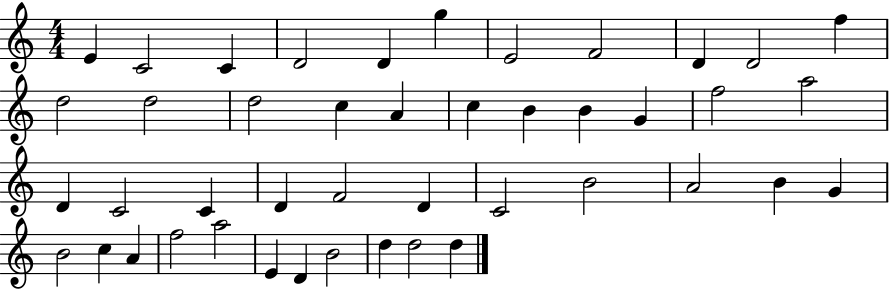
E4/q C4/h C4/q D4/h D4/q G5/q E4/h F4/h D4/q D4/h F5/q D5/h D5/h D5/h C5/q A4/q C5/q B4/q B4/q G4/q F5/h A5/h D4/q C4/h C4/q D4/q F4/h D4/q C4/h B4/h A4/h B4/q G4/q B4/h C5/q A4/q F5/h A5/h E4/q D4/q B4/h D5/q D5/h D5/q